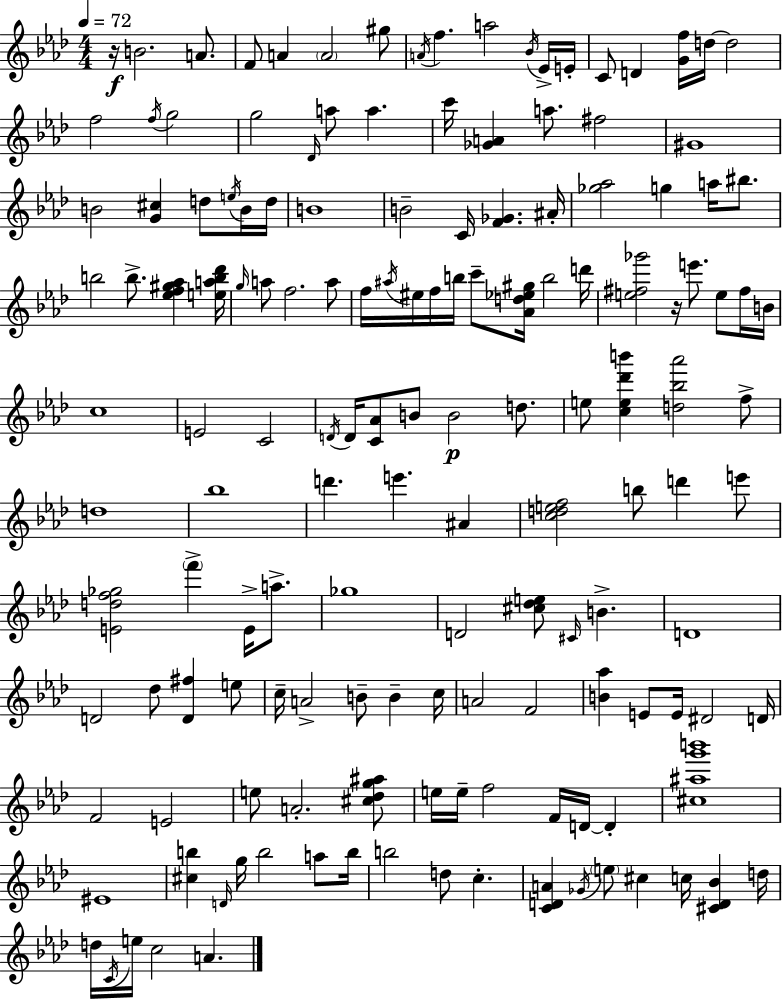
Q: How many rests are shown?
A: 2